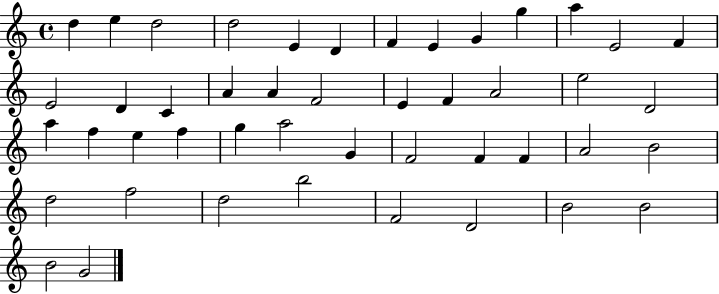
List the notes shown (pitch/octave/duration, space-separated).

D5/q E5/q D5/h D5/h E4/q D4/q F4/q E4/q G4/q G5/q A5/q E4/h F4/q E4/h D4/q C4/q A4/q A4/q F4/h E4/q F4/q A4/h E5/h D4/h A5/q F5/q E5/q F5/q G5/q A5/h G4/q F4/h F4/q F4/q A4/h B4/h D5/h F5/h D5/h B5/h F4/h D4/h B4/h B4/h B4/h G4/h